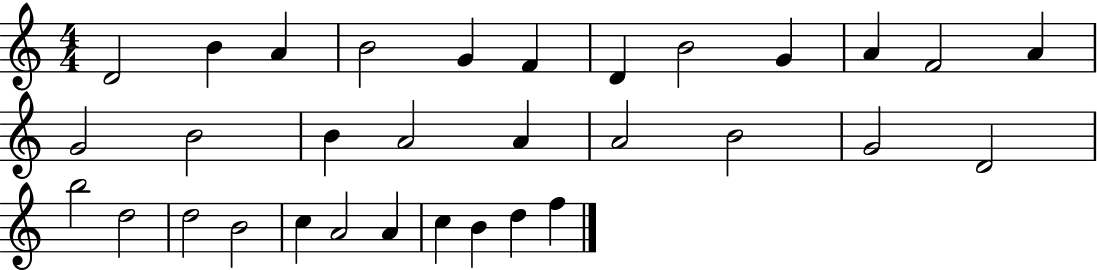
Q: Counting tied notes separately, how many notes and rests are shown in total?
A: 32